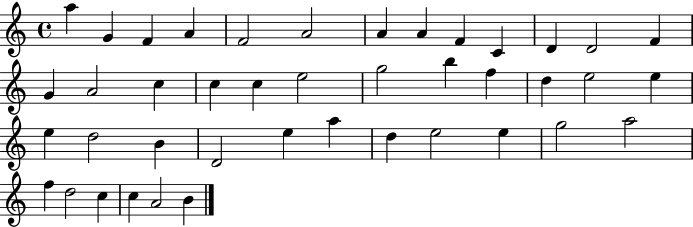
{
  \clef treble
  \time 4/4
  \defaultTimeSignature
  \key c \major
  a''4 g'4 f'4 a'4 | f'2 a'2 | a'4 a'4 f'4 c'4 | d'4 d'2 f'4 | \break g'4 a'2 c''4 | c''4 c''4 e''2 | g''2 b''4 f''4 | d''4 e''2 e''4 | \break e''4 d''2 b'4 | d'2 e''4 a''4 | d''4 e''2 e''4 | g''2 a''2 | \break f''4 d''2 c''4 | c''4 a'2 b'4 | \bar "|."
}